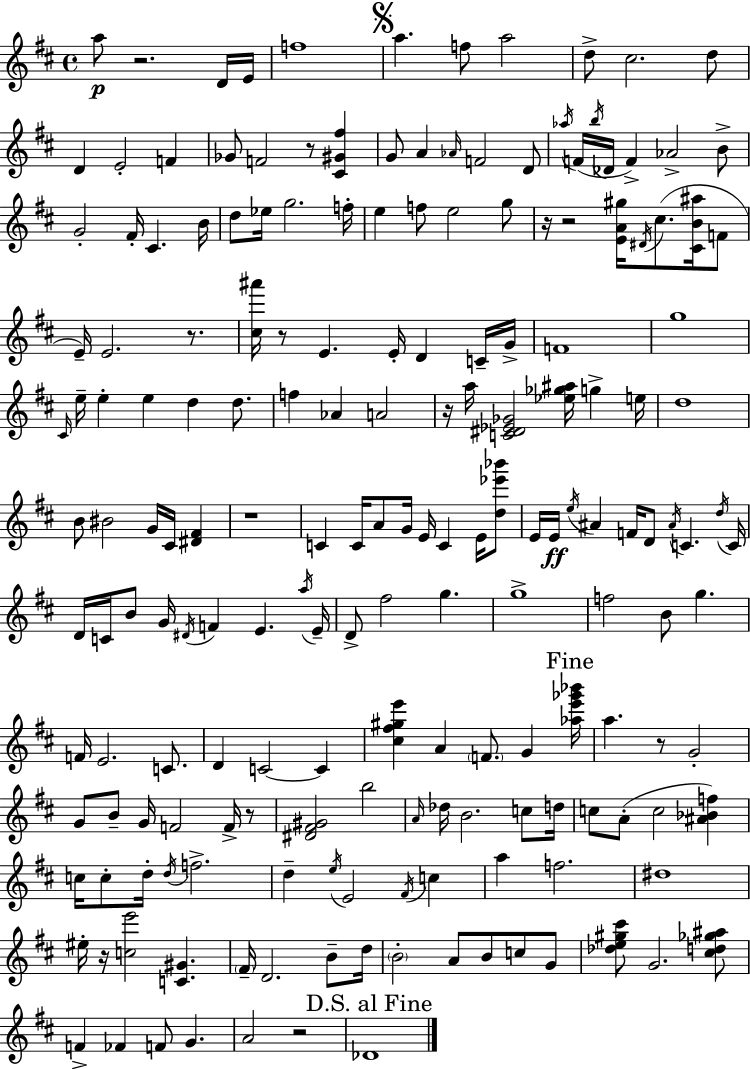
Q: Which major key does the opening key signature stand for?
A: D major